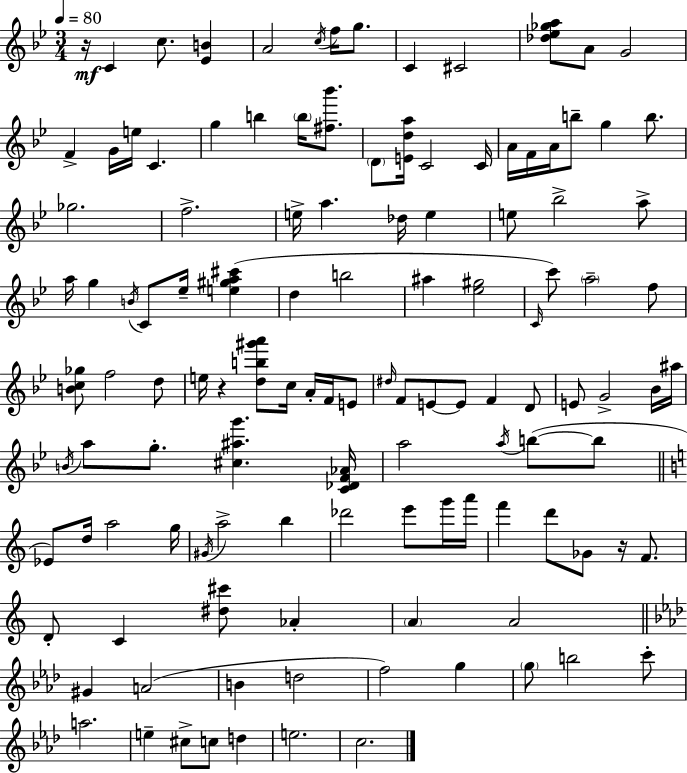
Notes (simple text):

R/s C4/q C5/e. [Eb4,B4]/q A4/h {C5/s} F5/s G5/e. C4/q C#4/h [Db5,Eb5,Gb5,A5]/e A4/e G4/h F4/q G4/s E5/s C4/q. G5/q B5/q B5/s [F#5,Bb6]/e. D4/e [E4,D5,A5]/s C4/h C4/s A4/s F4/s A4/s B5/e G5/q B5/e. Gb5/h. F5/h. E5/s A5/q. Db5/s E5/q E5/e Bb5/h A5/e A5/s G5/q {B4/s} C4/e Eb5/s [E5,G#5,A5,C#6]/q D5/q B5/h A#5/q [Eb5,G#5]/h {C4/s} C6/e A5/h F5/e [B4,C5,Gb5]/e F5/h D5/e E5/s R/q [D5,B5,G#6,A6]/e C5/s A4/s F4/s E4/e {D#5/s} F4/e E4/e E4/e F4/q D4/e E4/e G4/h Bb4/s A#5/s {B4/s} A5/e G5/e. [C#5,A#5,G6]/q. [C4,Db4,F4,Ab4]/s A5/h {A5/s} B5/e B5/e Eb4/e D5/s A5/h G5/s {G#4/s} A5/h B5/q Db6/h E6/e G6/s A6/s F6/q D6/e Gb4/e R/s F4/e. D4/e C4/q [D#5,C#6]/e Ab4/q A4/q A4/h G#4/q A4/h B4/q D5/h F5/h G5/q G5/e B5/h C6/e A5/h. E5/q C#5/e C5/e D5/q E5/h. C5/h.